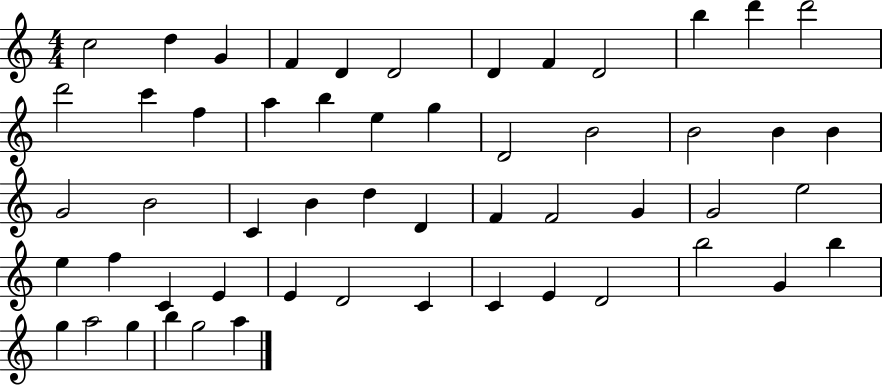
C5/h D5/q G4/q F4/q D4/q D4/h D4/q F4/q D4/h B5/q D6/q D6/h D6/h C6/q F5/q A5/q B5/q E5/q G5/q D4/h B4/h B4/h B4/q B4/q G4/h B4/h C4/q B4/q D5/q D4/q F4/q F4/h G4/q G4/h E5/h E5/q F5/q C4/q E4/q E4/q D4/h C4/q C4/q E4/q D4/h B5/h G4/q B5/q G5/q A5/h G5/q B5/q G5/h A5/q